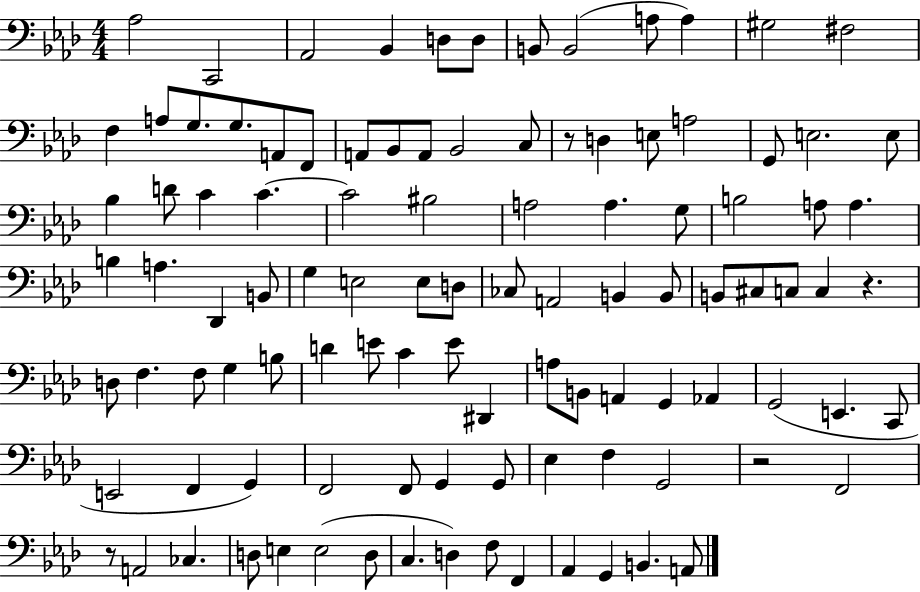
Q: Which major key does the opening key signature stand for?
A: Ab major